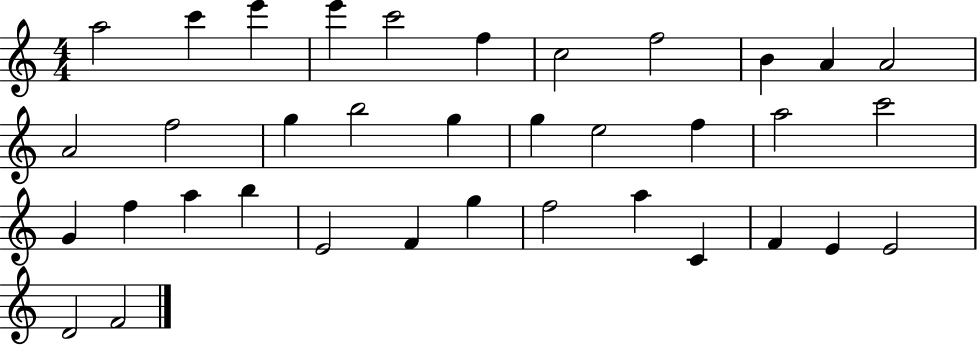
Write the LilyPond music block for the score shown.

{
  \clef treble
  \numericTimeSignature
  \time 4/4
  \key c \major
  a''2 c'''4 e'''4 | e'''4 c'''2 f''4 | c''2 f''2 | b'4 a'4 a'2 | \break a'2 f''2 | g''4 b''2 g''4 | g''4 e''2 f''4 | a''2 c'''2 | \break g'4 f''4 a''4 b''4 | e'2 f'4 g''4 | f''2 a''4 c'4 | f'4 e'4 e'2 | \break d'2 f'2 | \bar "|."
}